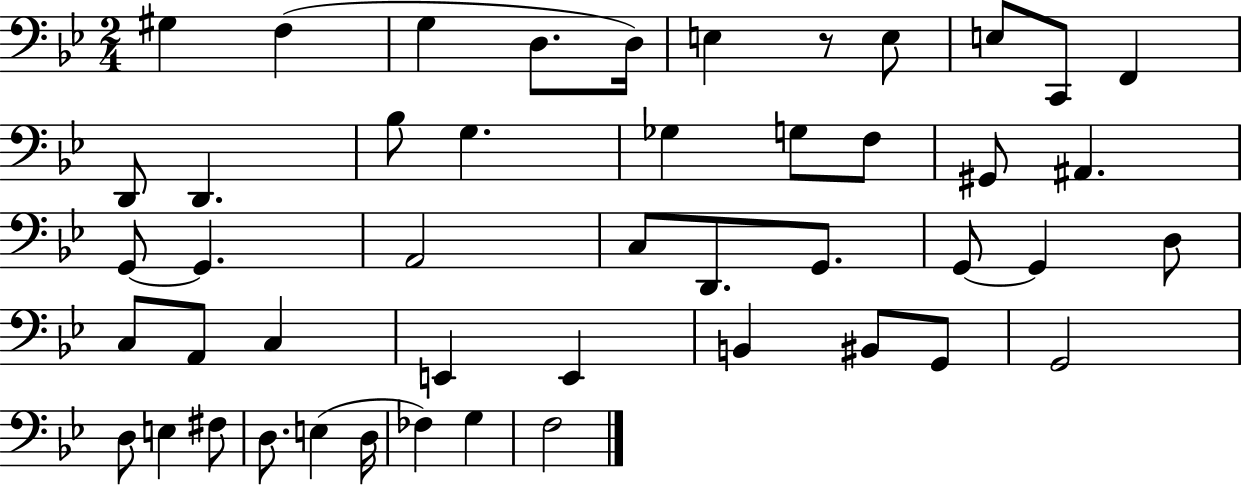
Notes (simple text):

G#3/q F3/q G3/q D3/e. D3/s E3/q R/e E3/e E3/e C2/e F2/q D2/e D2/q. Bb3/e G3/q. Gb3/q G3/e F3/e G#2/e A#2/q. G2/e G2/q. A2/h C3/e D2/e. G2/e. G2/e G2/q D3/e C3/e A2/e C3/q E2/q E2/q B2/q B#2/e G2/e G2/h D3/e E3/q F#3/e D3/e. E3/q D3/s Fb3/q G3/q F3/h